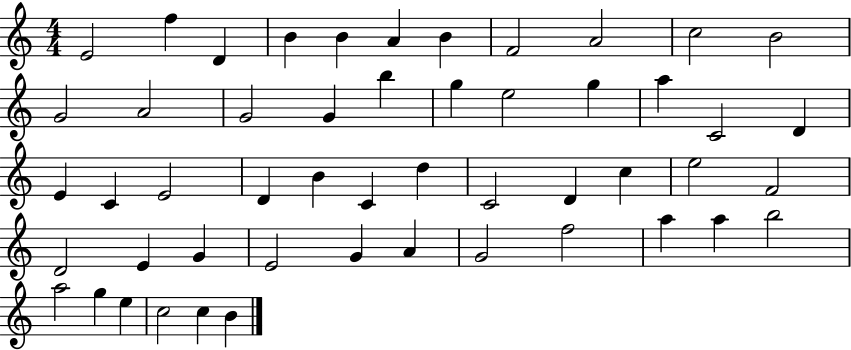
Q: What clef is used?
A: treble